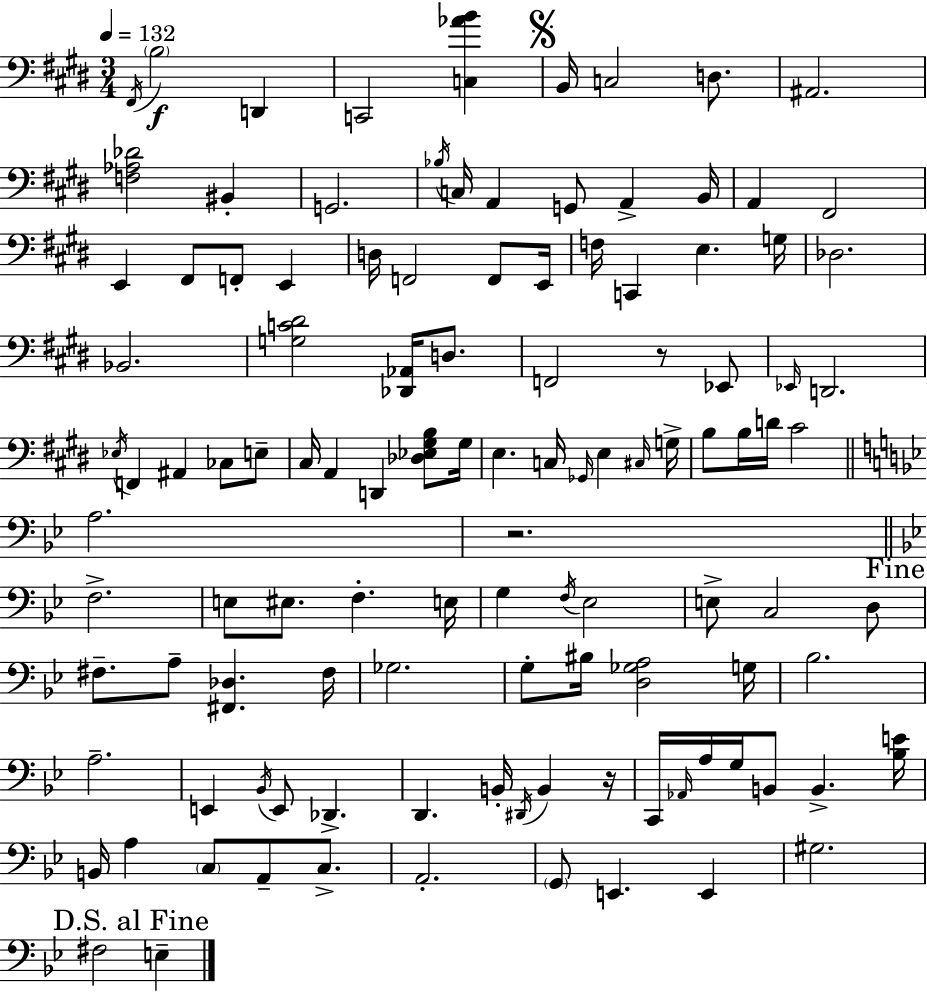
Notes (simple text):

{F#2/s} B3/h D2/q C2/h [C3,Ab4,B4]/q B2/s C3/h D3/e. A#2/h. [F3,Ab3,Db4]/h B#2/q G2/h. {Bb3/s} C3/s A2/q G2/e A2/q B2/s A2/q F#2/h E2/q F#2/e F2/e E2/q D3/s F2/h F2/e E2/s F3/s C2/q E3/q. G3/s Db3/h. Bb2/h. [G3,C4,D#4]/h [Db2,Ab2]/s D3/e. F2/h R/e Eb2/e {Eb2/s} D2/h. {Eb3/s} F2/q A#2/q Cb3/e E3/e C#3/s A2/q D2/q [Db3,Eb3,G#3,B3]/e G#3/s E3/q. C3/s {Gb2/s} E3/q {C#3/s} G3/s B3/e B3/s D4/s C#4/h A3/h. R/h. F3/h. E3/e E#3/e. F3/q. E3/s G3/q {F3/s} Eb3/h E3/e C3/h D3/e F#3/e. A3/e [F#2,Db3]/q. F#3/s Gb3/h. G3/e B#3/s [D3,Gb3,A3]/h G3/s Bb3/h. A3/h. E2/q {Bb2/s} E2/e Db2/q. D2/q. B2/s {D#2/s} B2/q R/s C2/s {Ab2/s} A3/s G3/s B2/e B2/q. [Bb3,E4]/s B2/s A3/q C3/e A2/e C3/e. A2/h. G2/e E2/q. E2/q G#3/h. F#3/h E3/q